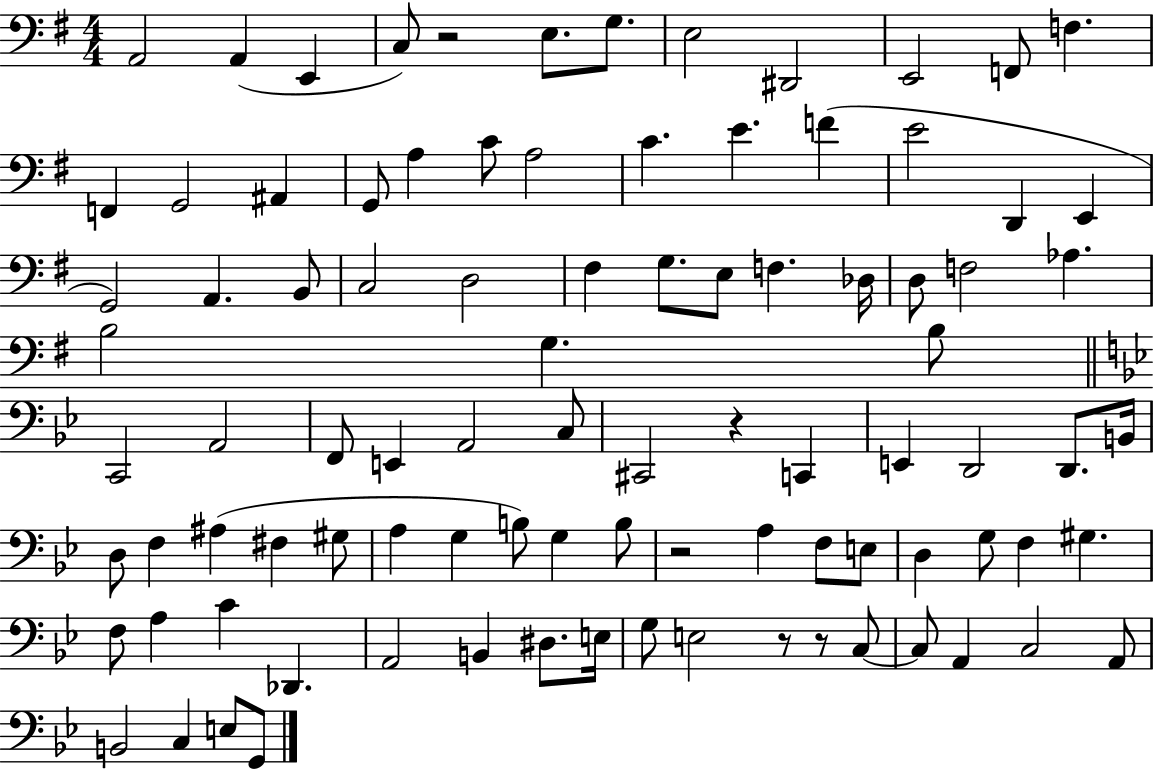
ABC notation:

X:1
T:
M:4/4
L:1/8
K:G clef=bass
A,,4 (A,,2 E,,2 | C,) z4 E,3/2 G,3/2 | E,4 ^D,,4 | E,,4 =F,, =F,3 |
=F,,2 G,,4 ^A,,2 | G,, A,2 C A,4 | C3 E3 (=F2 | E4 D,,2 E,,2 |
G,,4) A,,3 B,, | C,4 D,4 | F,2 G,3/2 E, =F,3 _D,/2 | D, =F,4 _A,3 |
B,4 G,3 B, ||
K:Bb clef=bass
C,,4 A,,4 | F,, =E,,2 A,,4 C, | ^C,,4 z2 =C,,2 | =E,,2 D,,4 D,,3/2 =B,,/2 |
D, F,2 (^A,2 ^F,2 ^G, | A,2 G,2 =B,) G,2 =B, | z4 A,2 F, =E, | D,2 G, F,2 ^G,3 |
F, A,2 C2 _D,,3 | A,,4 =B,,2 ^D,3/2 =E,/2 | G, =E,4 z z C,- | C, A,,2 C,4 A,, |
=B,,4 C,2 =E, G,, |]